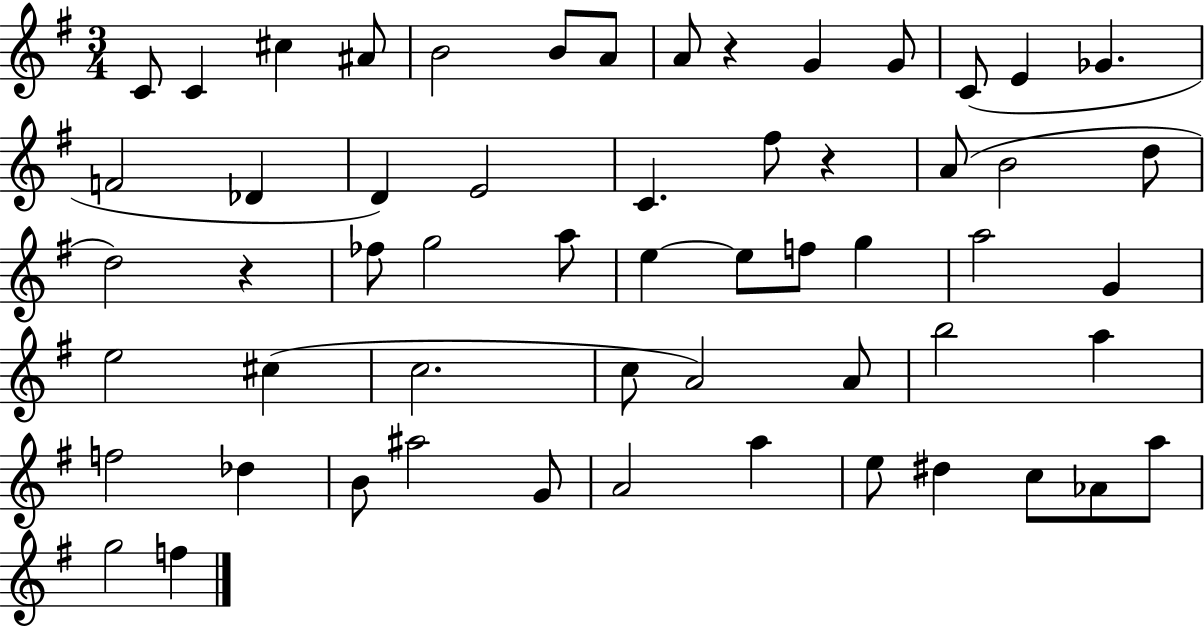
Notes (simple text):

C4/e C4/q C#5/q A#4/e B4/h B4/e A4/e A4/e R/q G4/q G4/e C4/e E4/q Gb4/q. F4/h Db4/q D4/q E4/h C4/q. F#5/e R/q A4/e B4/h D5/e D5/h R/q Fb5/e G5/h A5/e E5/q E5/e F5/e G5/q A5/h G4/q E5/h C#5/q C5/h. C5/e A4/h A4/e B5/h A5/q F5/h Db5/q B4/e A#5/h G4/e A4/h A5/q E5/e D#5/q C5/e Ab4/e A5/e G5/h F5/q